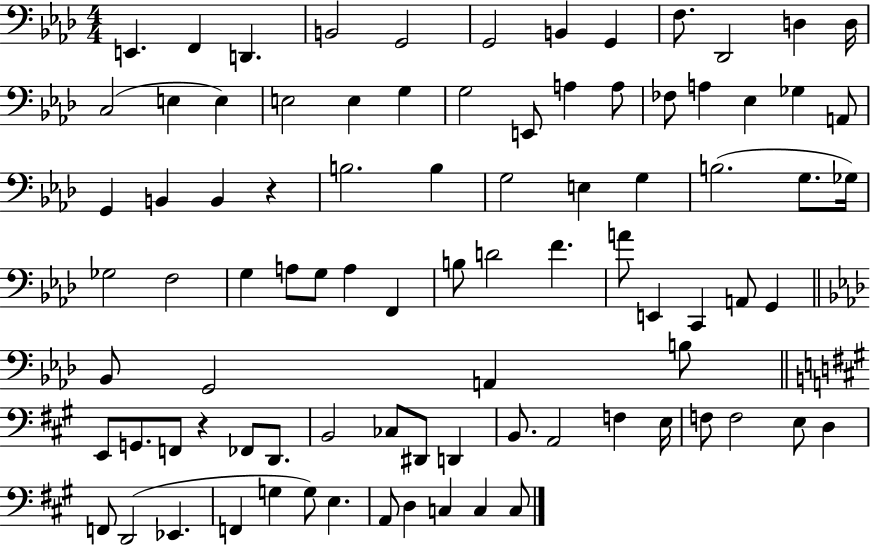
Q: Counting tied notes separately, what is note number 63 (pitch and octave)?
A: B2